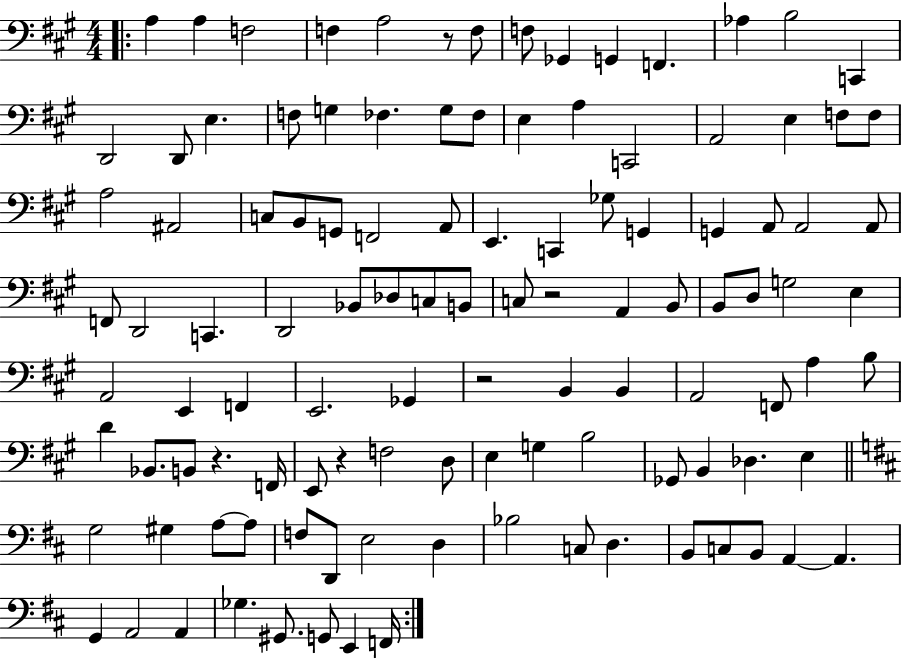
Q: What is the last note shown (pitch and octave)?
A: F2